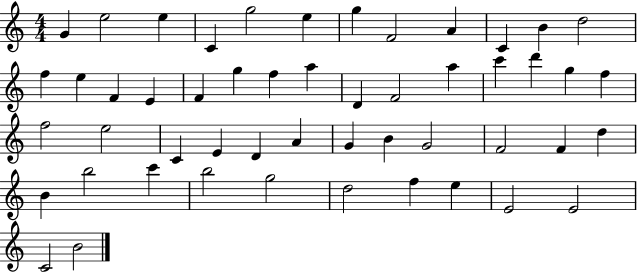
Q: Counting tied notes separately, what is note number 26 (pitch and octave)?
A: G5